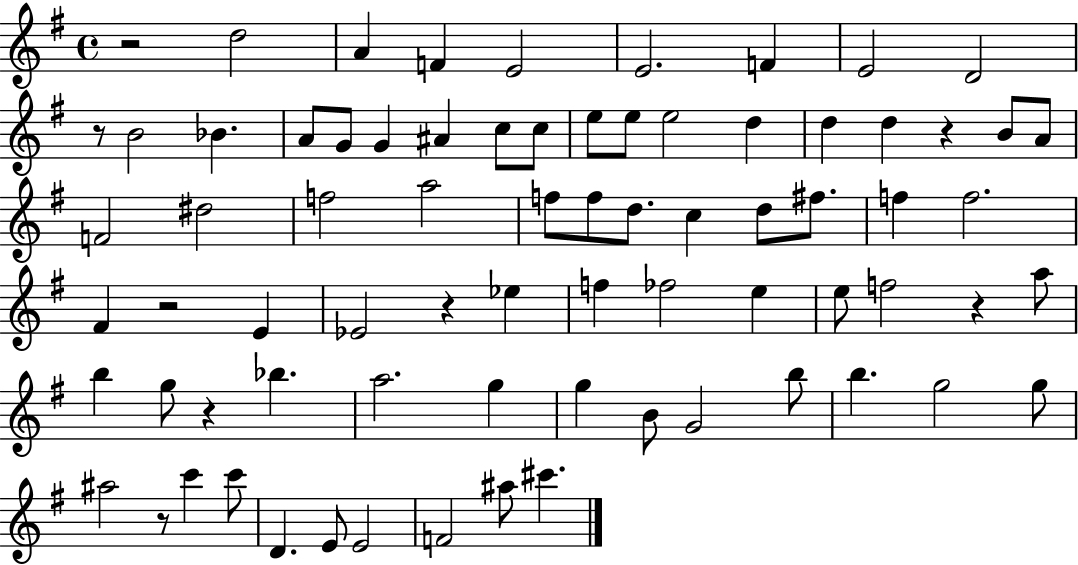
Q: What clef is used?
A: treble